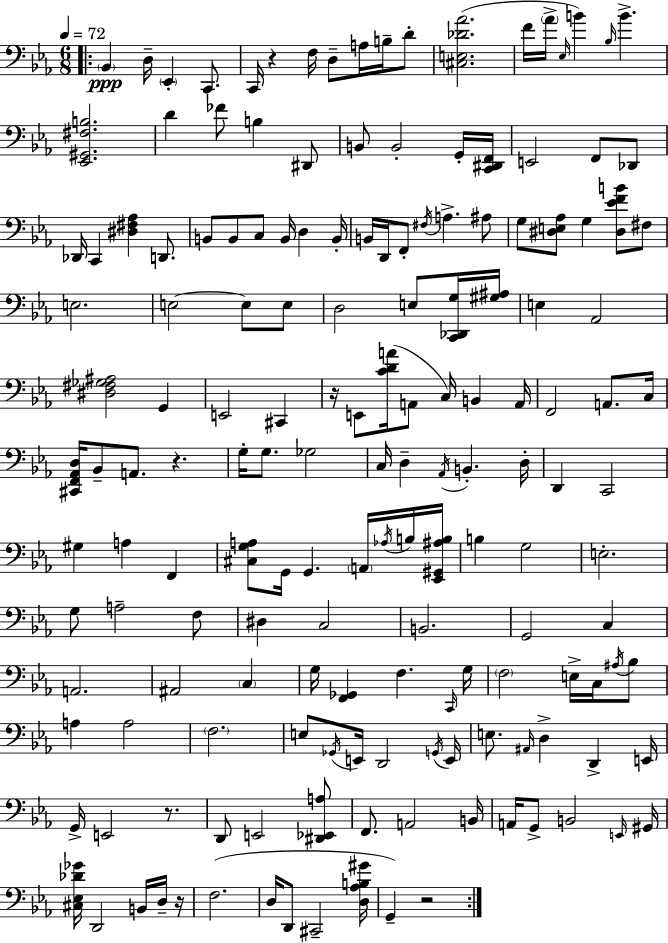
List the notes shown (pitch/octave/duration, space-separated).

Bb2/q D3/s Eb2/q C2/e. C2/s R/q F3/s D3/e A3/s B3/s D4/e [C#3,E3,Db4,Ab4]/h. F4/s Ab4/s {Eb3/s} B4/q {Bb3/s} B4/q. [Eb2,G#2,F#3,B3]/h. D4/q Fb4/e B3/q D#2/e B2/e B2/h G2/s [C2,D#2,F2]/s E2/h F2/e Db2/e Db2/s C2/q [D#3,F#3,Ab3]/q D2/e. B2/e B2/e C3/e B2/s D3/q B2/s B2/s D2/s F2/e {F#3/s} A3/q. A#3/e G3/e [D#3,E3,Ab3]/e G3/q [D#3,Eb4,F4,B4]/e F#3/e E3/h. E3/h E3/e E3/e D3/h E3/e [C2,Db2,G3]/s [G#3,A#3]/s E3/q Ab2/h [D#3,F#3,Gb3,A#3]/h G2/q E2/h C#2/q R/s E2/e [C4,D4,A4]/s A2/e C3/s B2/q A2/s F2/h A2/e. C3/s [C#2,F2,Ab2,D3]/s Bb2/e A2/e. R/q. G3/s G3/e. Gb3/h C3/s D3/q {Ab2/s} B2/q. D3/s D2/q C2/h G#3/q A3/q F2/q [C#3,G3,A3]/e G2/s G2/q. A2/s {Ab3/s} B3/s [Eb2,G#2,A#3,B3]/s B3/q G3/h E3/h. G3/e A3/h F3/e D#3/q C3/h B2/h. G2/h C3/q A2/h. A#2/h C3/q G3/s [F2,Gb2]/q F3/q. {C2/s} G3/s F3/h E3/s C3/s {A#3/s} Bb3/e A3/q A3/h F3/h. E3/e {Gb2/s} E2/s D2/h {G2/s} E2/s E3/e. {A#2/s} D3/q D2/q E2/s G2/s E2/h R/e. D2/e E2/h [D#2,Eb2,A3]/e F2/e. A2/h B2/s A2/s G2/e B2/h {E2/s} G#2/s [C#3,Eb3,Db4,Gb4]/s D2/h B2/s D3/s R/s F3/h. D3/s D2/e C#2/h [D3,Ab3,B3,G#4]/s G2/q R/h